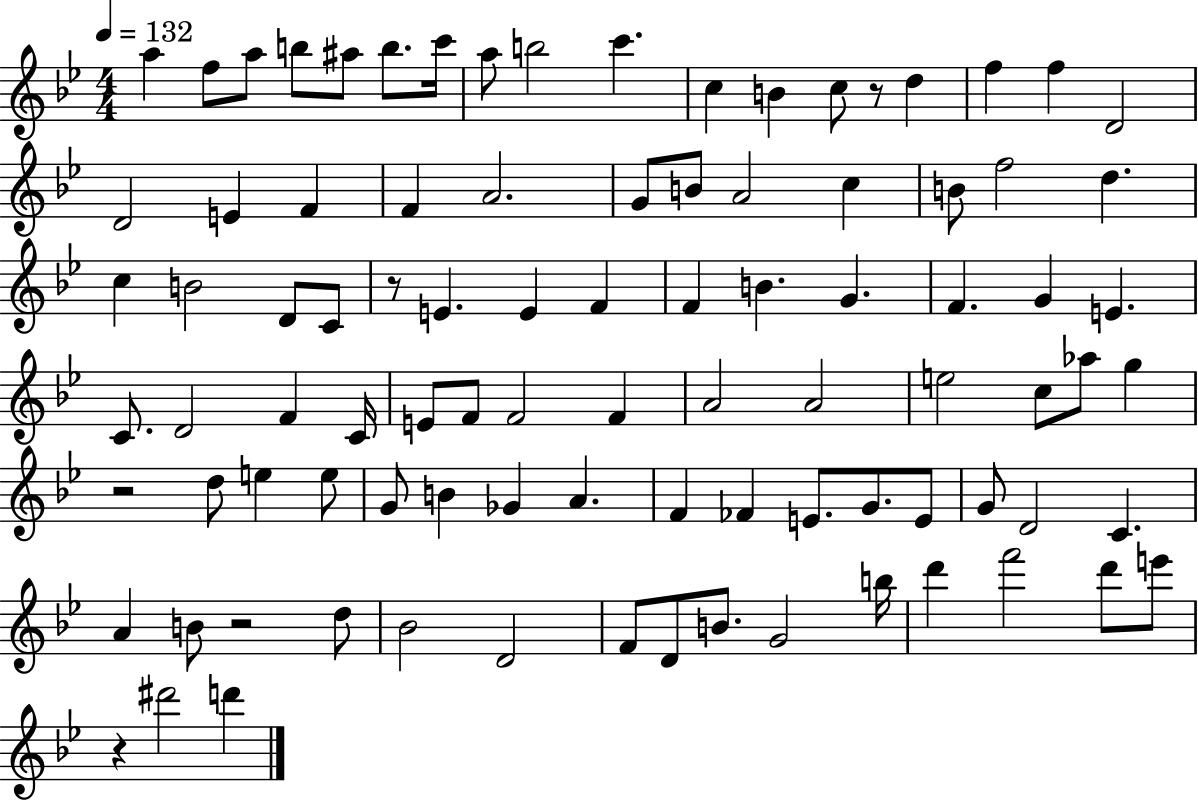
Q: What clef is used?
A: treble